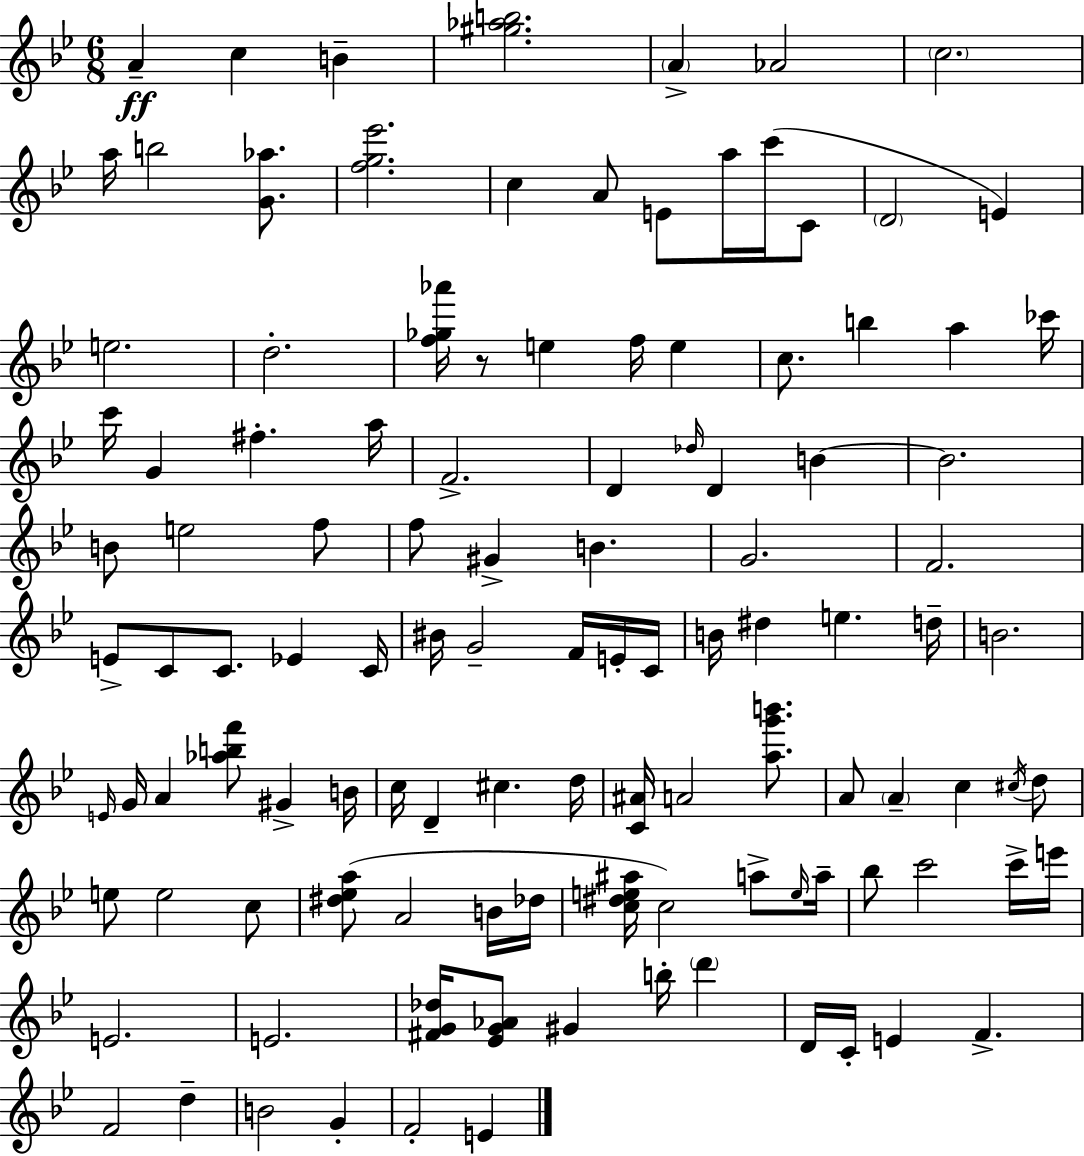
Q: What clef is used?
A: treble